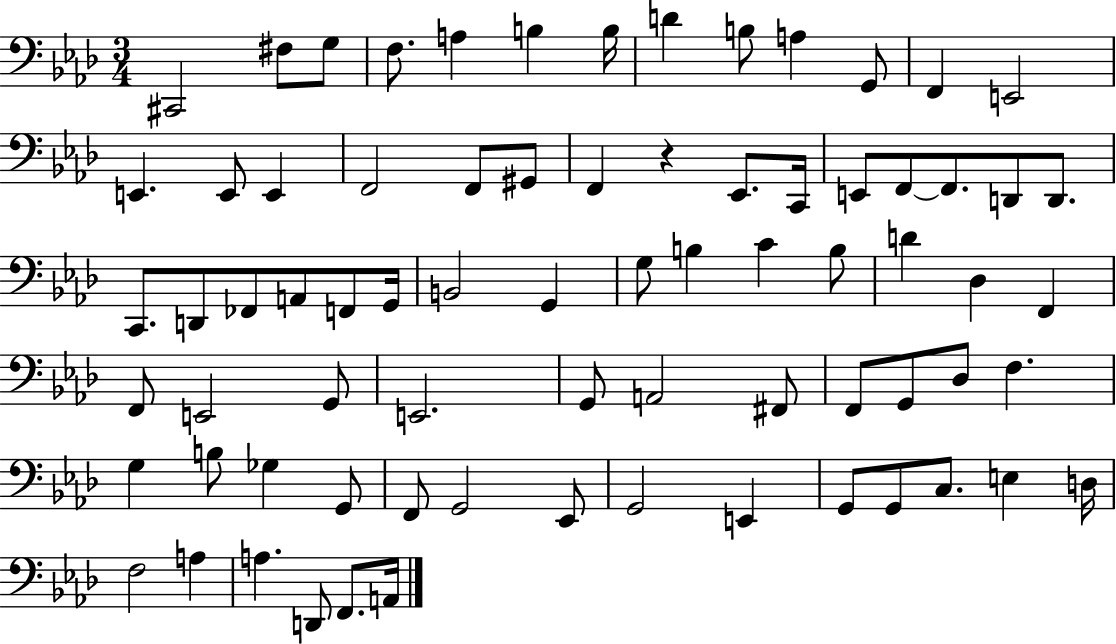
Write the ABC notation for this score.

X:1
T:
M:3/4
L:1/8
K:Ab clef=bass
^C,,4 ^F, G, | F,3/2 =A,2 =B,2 =B,/2 | =D2 =B, =A,2 G,, | F,,2 =E,,4 |
=E,,3 =E,, =E,,2 | F,,4 F,, ^G,, | F,,2 z2 E,,3/2 C,,/2 | =E,, F,,- F,,3/2 =D,, =D,,3/2 |
C,,3/2 =D,, _F,, =A,, =F,, G,,/2 | =B,,4 G,,2 | G, =B,2 C2 =B, | =D2 _D,2 F,,2 |
F,, =E,,4 G,, | =E,,6 | G,, =A,,4 ^F,, | F,, G,, D, F,3 |
G,2 =B, _G,2 =G,, | F,, G,,4 E,, | G,,4 =E,,2 | G,, G,, C,3/2 =E,2 =D,/2 |
F,4 =A,2 | =A,3 =D,, F,,3/2 =A,,/2 |]